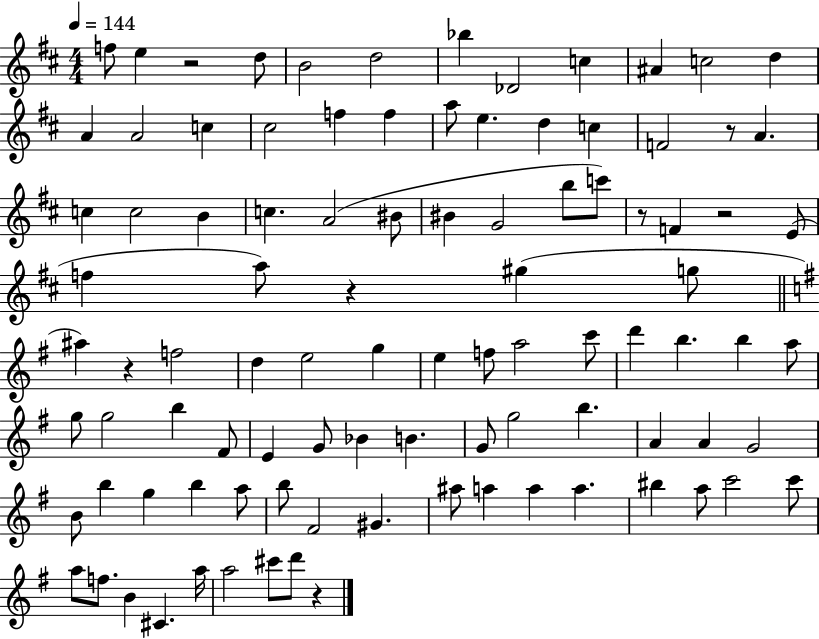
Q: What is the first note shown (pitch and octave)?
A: F5